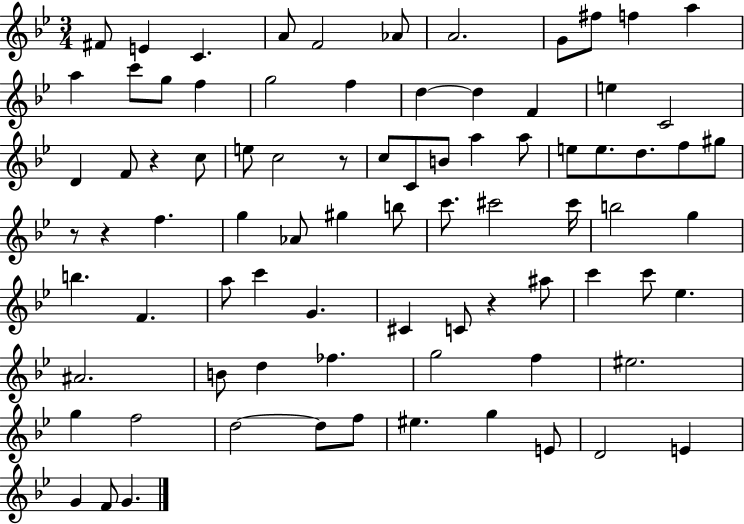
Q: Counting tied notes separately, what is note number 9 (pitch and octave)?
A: F#5